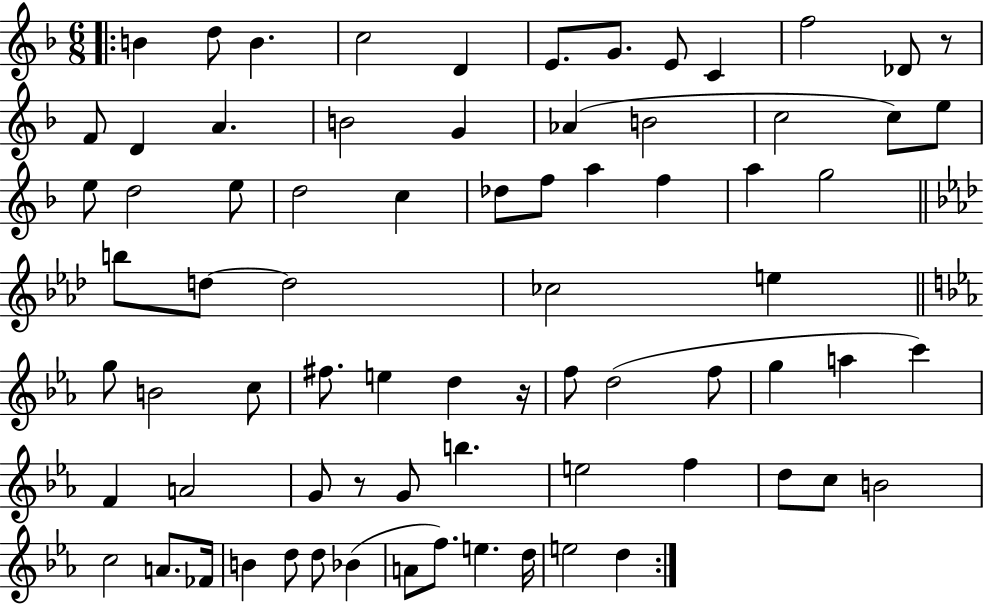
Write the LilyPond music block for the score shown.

{
  \clef treble
  \numericTimeSignature
  \time 6/8
  \key f \major
  \repeat volta 2 { \bar ".|:" b'4 d''8 b'4. | c''2 d'4 | e'8. g'8. e'8 c'4 | f''2 des'8 r8 | \break f'8 d'4 a'4. | b'2 g'4 | aes'4( b'2 | c''2 c''8) e''8 | \break e''8 d''2 e''8 | d''2 c''4 | des''8 f''8 a''4 f''4 | a''4 g''2 | \break \bar "||" \break \key f \minor b''8 d''8~ d''2 | ces''2 e''4 | \bar "||" \break \key ees \major g''8 b'2 c''8 | fis''8. e''4 d''4 r16 | f''8 d''2( f''8 | g''4 a''4 c'''4) | \break f'4 a'2 | g'8 r8 g'8 b''4. | e''2 f''4 | d''8 c''8 b'2 | \break c''2 a'8. fes'16 | b'4 d''8 d''8 bes'4( | a'8 f''8.) e''4. d''16 | e''2 d''4 | \break }
}